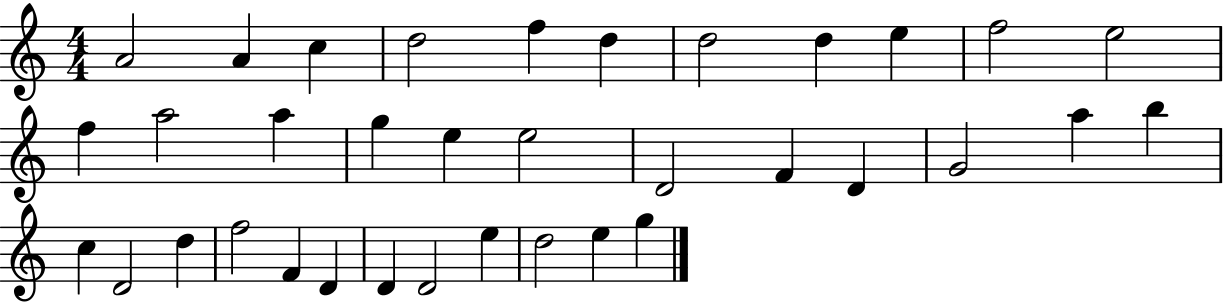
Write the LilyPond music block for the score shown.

{
  \clef treble
  \numericTimeSignature
  \time 4/4
  \key c \major
  a'2 a'4 c''4 | d''2 f''4 d''4 | d''2 d''4 e''4 | f''2 e''2 | \break f''4 a''2 a''4 | g''4 e''4 e''2 | d'2 f'4 d'4 | g'2 a''4 b''4 | \break c''4 d'2 d''4 | f''2 f'4 d'4 | d'4 d'2 e''4 | d''2 e''4 g''4 | \break \bar "|."
}